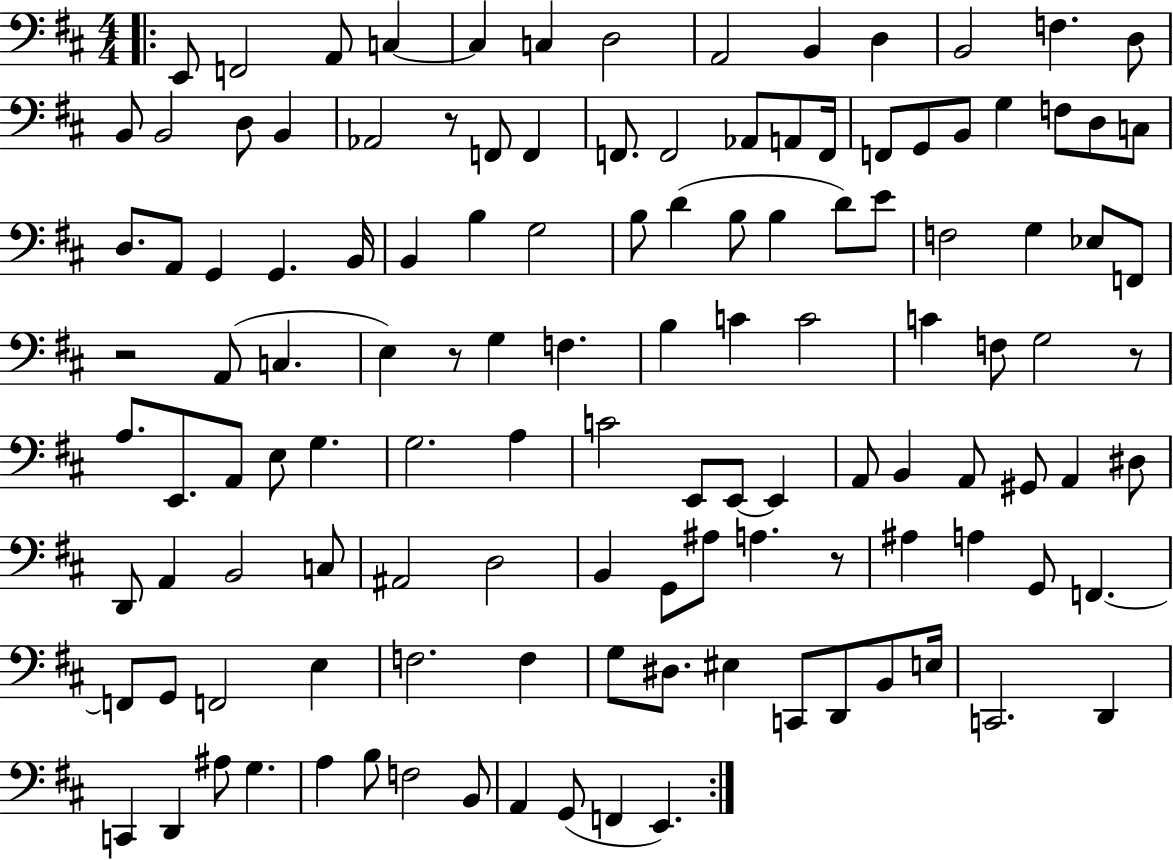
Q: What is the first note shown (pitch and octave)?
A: E2